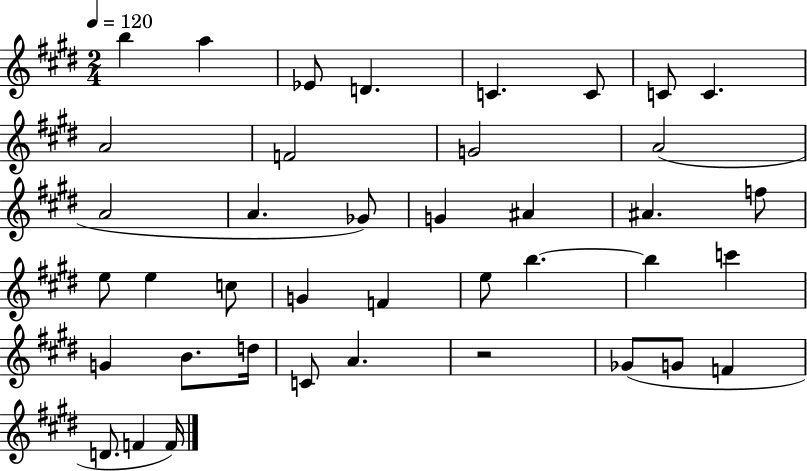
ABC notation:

X:1
T:
M:2/4
L:1/8
Q:1/4=120
K:E
b2 a2 | _E =D3 | =C3 =C | =C =C3 |
A4 | =F4 | =G4 | (A4 |
A4 | A3 _G) | =G2 ^A2 | ^A3 =f |
e e2 =c | =G2 =F2 | e b3- | b2 =c'2 |
=G2 B3/2 =d/2 | =C A3 | z4 | (_G =G =F2 |
=D3/2 =F2 =F/2) |]